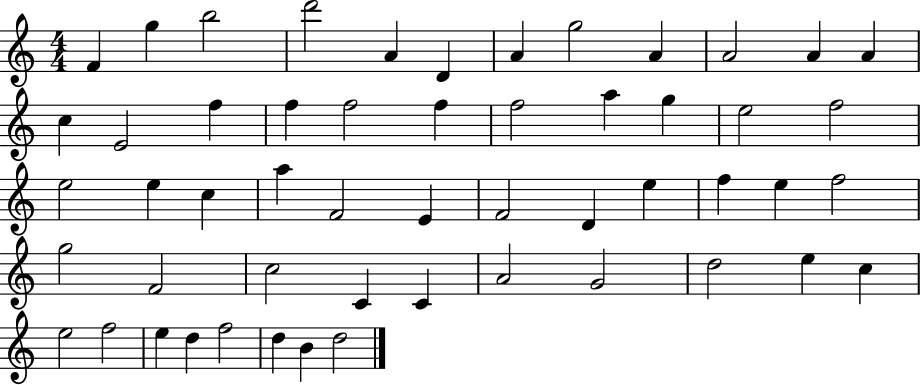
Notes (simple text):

F4/q G5/q B5/h D6/h A4/q D4/q A4/q G5/h A4/q A4/h A4/q A4/q C5/q E4/h F5/q F5/q F5/h F5/q F5/h A5/q G5/q E5/h F5/h E5/h E5/q C5/q A5/q F4/h E4/q F4/h D4/q E5/q F5/q E5/q F5/h G5/h F4/h C5/h C4/q C4/q A4/h G4/h D5/h E5/q C5/q E5/h F5/h E5/q D5/q F5/h D5/q B4/q D5/h